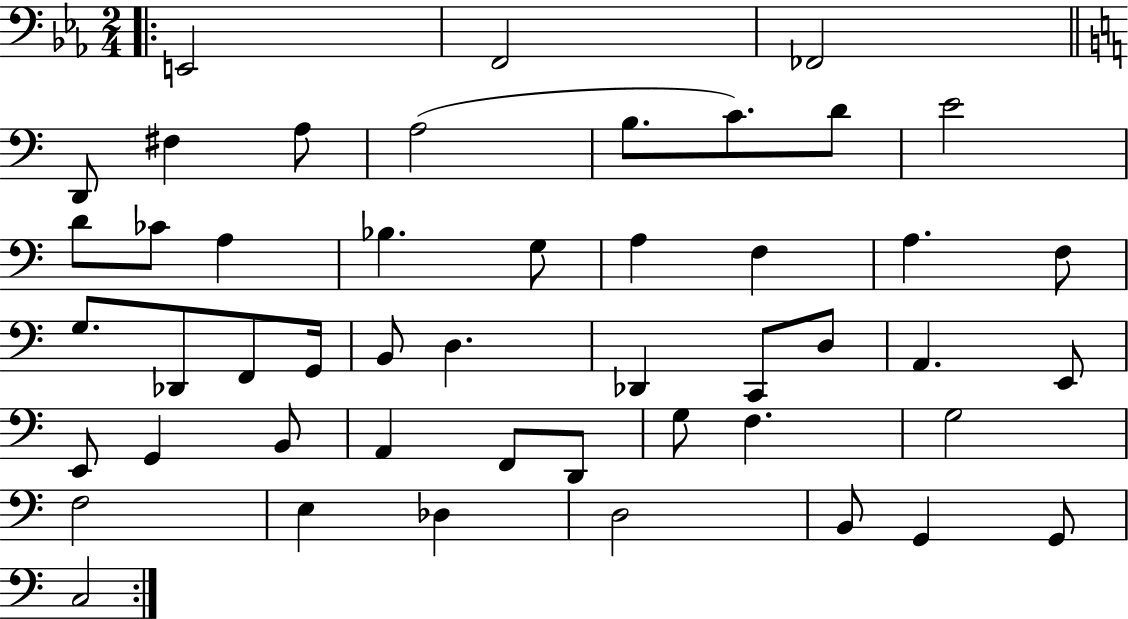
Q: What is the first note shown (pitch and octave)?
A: E2